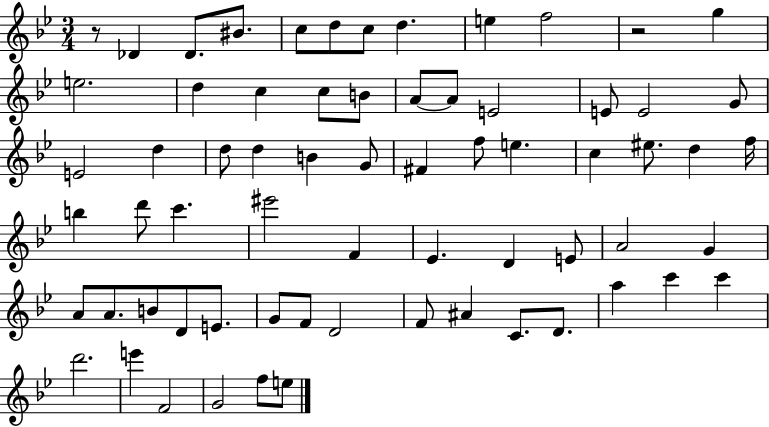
R/e Db4/q Db4/e. B#4/e. C5/e D5/e C5/e D5/q. E5/q F5/h R/h G5/q E5/h. D5/q C5/q C5/e B4/e A4/e A4/e E4/h E4/e E4/h G4/e E4/h D5/q D5/e D5/q B4/q G4/e F#4/q F5/e E5/q. C5/q E#5/e. D5/q F5/s B5/q D6/e C6/q. E#6/h F4/q Eb4/q. D4/q E4/e A4/h G4/q A4/e A4/e. B4/e D4/e E4/e. G4/e F4/e D4/h F4/e A#4/q C4/e. D4/e. A5/q C6/q C6/q D6/h. E6/q F4/h G4/h F5/e E5/e